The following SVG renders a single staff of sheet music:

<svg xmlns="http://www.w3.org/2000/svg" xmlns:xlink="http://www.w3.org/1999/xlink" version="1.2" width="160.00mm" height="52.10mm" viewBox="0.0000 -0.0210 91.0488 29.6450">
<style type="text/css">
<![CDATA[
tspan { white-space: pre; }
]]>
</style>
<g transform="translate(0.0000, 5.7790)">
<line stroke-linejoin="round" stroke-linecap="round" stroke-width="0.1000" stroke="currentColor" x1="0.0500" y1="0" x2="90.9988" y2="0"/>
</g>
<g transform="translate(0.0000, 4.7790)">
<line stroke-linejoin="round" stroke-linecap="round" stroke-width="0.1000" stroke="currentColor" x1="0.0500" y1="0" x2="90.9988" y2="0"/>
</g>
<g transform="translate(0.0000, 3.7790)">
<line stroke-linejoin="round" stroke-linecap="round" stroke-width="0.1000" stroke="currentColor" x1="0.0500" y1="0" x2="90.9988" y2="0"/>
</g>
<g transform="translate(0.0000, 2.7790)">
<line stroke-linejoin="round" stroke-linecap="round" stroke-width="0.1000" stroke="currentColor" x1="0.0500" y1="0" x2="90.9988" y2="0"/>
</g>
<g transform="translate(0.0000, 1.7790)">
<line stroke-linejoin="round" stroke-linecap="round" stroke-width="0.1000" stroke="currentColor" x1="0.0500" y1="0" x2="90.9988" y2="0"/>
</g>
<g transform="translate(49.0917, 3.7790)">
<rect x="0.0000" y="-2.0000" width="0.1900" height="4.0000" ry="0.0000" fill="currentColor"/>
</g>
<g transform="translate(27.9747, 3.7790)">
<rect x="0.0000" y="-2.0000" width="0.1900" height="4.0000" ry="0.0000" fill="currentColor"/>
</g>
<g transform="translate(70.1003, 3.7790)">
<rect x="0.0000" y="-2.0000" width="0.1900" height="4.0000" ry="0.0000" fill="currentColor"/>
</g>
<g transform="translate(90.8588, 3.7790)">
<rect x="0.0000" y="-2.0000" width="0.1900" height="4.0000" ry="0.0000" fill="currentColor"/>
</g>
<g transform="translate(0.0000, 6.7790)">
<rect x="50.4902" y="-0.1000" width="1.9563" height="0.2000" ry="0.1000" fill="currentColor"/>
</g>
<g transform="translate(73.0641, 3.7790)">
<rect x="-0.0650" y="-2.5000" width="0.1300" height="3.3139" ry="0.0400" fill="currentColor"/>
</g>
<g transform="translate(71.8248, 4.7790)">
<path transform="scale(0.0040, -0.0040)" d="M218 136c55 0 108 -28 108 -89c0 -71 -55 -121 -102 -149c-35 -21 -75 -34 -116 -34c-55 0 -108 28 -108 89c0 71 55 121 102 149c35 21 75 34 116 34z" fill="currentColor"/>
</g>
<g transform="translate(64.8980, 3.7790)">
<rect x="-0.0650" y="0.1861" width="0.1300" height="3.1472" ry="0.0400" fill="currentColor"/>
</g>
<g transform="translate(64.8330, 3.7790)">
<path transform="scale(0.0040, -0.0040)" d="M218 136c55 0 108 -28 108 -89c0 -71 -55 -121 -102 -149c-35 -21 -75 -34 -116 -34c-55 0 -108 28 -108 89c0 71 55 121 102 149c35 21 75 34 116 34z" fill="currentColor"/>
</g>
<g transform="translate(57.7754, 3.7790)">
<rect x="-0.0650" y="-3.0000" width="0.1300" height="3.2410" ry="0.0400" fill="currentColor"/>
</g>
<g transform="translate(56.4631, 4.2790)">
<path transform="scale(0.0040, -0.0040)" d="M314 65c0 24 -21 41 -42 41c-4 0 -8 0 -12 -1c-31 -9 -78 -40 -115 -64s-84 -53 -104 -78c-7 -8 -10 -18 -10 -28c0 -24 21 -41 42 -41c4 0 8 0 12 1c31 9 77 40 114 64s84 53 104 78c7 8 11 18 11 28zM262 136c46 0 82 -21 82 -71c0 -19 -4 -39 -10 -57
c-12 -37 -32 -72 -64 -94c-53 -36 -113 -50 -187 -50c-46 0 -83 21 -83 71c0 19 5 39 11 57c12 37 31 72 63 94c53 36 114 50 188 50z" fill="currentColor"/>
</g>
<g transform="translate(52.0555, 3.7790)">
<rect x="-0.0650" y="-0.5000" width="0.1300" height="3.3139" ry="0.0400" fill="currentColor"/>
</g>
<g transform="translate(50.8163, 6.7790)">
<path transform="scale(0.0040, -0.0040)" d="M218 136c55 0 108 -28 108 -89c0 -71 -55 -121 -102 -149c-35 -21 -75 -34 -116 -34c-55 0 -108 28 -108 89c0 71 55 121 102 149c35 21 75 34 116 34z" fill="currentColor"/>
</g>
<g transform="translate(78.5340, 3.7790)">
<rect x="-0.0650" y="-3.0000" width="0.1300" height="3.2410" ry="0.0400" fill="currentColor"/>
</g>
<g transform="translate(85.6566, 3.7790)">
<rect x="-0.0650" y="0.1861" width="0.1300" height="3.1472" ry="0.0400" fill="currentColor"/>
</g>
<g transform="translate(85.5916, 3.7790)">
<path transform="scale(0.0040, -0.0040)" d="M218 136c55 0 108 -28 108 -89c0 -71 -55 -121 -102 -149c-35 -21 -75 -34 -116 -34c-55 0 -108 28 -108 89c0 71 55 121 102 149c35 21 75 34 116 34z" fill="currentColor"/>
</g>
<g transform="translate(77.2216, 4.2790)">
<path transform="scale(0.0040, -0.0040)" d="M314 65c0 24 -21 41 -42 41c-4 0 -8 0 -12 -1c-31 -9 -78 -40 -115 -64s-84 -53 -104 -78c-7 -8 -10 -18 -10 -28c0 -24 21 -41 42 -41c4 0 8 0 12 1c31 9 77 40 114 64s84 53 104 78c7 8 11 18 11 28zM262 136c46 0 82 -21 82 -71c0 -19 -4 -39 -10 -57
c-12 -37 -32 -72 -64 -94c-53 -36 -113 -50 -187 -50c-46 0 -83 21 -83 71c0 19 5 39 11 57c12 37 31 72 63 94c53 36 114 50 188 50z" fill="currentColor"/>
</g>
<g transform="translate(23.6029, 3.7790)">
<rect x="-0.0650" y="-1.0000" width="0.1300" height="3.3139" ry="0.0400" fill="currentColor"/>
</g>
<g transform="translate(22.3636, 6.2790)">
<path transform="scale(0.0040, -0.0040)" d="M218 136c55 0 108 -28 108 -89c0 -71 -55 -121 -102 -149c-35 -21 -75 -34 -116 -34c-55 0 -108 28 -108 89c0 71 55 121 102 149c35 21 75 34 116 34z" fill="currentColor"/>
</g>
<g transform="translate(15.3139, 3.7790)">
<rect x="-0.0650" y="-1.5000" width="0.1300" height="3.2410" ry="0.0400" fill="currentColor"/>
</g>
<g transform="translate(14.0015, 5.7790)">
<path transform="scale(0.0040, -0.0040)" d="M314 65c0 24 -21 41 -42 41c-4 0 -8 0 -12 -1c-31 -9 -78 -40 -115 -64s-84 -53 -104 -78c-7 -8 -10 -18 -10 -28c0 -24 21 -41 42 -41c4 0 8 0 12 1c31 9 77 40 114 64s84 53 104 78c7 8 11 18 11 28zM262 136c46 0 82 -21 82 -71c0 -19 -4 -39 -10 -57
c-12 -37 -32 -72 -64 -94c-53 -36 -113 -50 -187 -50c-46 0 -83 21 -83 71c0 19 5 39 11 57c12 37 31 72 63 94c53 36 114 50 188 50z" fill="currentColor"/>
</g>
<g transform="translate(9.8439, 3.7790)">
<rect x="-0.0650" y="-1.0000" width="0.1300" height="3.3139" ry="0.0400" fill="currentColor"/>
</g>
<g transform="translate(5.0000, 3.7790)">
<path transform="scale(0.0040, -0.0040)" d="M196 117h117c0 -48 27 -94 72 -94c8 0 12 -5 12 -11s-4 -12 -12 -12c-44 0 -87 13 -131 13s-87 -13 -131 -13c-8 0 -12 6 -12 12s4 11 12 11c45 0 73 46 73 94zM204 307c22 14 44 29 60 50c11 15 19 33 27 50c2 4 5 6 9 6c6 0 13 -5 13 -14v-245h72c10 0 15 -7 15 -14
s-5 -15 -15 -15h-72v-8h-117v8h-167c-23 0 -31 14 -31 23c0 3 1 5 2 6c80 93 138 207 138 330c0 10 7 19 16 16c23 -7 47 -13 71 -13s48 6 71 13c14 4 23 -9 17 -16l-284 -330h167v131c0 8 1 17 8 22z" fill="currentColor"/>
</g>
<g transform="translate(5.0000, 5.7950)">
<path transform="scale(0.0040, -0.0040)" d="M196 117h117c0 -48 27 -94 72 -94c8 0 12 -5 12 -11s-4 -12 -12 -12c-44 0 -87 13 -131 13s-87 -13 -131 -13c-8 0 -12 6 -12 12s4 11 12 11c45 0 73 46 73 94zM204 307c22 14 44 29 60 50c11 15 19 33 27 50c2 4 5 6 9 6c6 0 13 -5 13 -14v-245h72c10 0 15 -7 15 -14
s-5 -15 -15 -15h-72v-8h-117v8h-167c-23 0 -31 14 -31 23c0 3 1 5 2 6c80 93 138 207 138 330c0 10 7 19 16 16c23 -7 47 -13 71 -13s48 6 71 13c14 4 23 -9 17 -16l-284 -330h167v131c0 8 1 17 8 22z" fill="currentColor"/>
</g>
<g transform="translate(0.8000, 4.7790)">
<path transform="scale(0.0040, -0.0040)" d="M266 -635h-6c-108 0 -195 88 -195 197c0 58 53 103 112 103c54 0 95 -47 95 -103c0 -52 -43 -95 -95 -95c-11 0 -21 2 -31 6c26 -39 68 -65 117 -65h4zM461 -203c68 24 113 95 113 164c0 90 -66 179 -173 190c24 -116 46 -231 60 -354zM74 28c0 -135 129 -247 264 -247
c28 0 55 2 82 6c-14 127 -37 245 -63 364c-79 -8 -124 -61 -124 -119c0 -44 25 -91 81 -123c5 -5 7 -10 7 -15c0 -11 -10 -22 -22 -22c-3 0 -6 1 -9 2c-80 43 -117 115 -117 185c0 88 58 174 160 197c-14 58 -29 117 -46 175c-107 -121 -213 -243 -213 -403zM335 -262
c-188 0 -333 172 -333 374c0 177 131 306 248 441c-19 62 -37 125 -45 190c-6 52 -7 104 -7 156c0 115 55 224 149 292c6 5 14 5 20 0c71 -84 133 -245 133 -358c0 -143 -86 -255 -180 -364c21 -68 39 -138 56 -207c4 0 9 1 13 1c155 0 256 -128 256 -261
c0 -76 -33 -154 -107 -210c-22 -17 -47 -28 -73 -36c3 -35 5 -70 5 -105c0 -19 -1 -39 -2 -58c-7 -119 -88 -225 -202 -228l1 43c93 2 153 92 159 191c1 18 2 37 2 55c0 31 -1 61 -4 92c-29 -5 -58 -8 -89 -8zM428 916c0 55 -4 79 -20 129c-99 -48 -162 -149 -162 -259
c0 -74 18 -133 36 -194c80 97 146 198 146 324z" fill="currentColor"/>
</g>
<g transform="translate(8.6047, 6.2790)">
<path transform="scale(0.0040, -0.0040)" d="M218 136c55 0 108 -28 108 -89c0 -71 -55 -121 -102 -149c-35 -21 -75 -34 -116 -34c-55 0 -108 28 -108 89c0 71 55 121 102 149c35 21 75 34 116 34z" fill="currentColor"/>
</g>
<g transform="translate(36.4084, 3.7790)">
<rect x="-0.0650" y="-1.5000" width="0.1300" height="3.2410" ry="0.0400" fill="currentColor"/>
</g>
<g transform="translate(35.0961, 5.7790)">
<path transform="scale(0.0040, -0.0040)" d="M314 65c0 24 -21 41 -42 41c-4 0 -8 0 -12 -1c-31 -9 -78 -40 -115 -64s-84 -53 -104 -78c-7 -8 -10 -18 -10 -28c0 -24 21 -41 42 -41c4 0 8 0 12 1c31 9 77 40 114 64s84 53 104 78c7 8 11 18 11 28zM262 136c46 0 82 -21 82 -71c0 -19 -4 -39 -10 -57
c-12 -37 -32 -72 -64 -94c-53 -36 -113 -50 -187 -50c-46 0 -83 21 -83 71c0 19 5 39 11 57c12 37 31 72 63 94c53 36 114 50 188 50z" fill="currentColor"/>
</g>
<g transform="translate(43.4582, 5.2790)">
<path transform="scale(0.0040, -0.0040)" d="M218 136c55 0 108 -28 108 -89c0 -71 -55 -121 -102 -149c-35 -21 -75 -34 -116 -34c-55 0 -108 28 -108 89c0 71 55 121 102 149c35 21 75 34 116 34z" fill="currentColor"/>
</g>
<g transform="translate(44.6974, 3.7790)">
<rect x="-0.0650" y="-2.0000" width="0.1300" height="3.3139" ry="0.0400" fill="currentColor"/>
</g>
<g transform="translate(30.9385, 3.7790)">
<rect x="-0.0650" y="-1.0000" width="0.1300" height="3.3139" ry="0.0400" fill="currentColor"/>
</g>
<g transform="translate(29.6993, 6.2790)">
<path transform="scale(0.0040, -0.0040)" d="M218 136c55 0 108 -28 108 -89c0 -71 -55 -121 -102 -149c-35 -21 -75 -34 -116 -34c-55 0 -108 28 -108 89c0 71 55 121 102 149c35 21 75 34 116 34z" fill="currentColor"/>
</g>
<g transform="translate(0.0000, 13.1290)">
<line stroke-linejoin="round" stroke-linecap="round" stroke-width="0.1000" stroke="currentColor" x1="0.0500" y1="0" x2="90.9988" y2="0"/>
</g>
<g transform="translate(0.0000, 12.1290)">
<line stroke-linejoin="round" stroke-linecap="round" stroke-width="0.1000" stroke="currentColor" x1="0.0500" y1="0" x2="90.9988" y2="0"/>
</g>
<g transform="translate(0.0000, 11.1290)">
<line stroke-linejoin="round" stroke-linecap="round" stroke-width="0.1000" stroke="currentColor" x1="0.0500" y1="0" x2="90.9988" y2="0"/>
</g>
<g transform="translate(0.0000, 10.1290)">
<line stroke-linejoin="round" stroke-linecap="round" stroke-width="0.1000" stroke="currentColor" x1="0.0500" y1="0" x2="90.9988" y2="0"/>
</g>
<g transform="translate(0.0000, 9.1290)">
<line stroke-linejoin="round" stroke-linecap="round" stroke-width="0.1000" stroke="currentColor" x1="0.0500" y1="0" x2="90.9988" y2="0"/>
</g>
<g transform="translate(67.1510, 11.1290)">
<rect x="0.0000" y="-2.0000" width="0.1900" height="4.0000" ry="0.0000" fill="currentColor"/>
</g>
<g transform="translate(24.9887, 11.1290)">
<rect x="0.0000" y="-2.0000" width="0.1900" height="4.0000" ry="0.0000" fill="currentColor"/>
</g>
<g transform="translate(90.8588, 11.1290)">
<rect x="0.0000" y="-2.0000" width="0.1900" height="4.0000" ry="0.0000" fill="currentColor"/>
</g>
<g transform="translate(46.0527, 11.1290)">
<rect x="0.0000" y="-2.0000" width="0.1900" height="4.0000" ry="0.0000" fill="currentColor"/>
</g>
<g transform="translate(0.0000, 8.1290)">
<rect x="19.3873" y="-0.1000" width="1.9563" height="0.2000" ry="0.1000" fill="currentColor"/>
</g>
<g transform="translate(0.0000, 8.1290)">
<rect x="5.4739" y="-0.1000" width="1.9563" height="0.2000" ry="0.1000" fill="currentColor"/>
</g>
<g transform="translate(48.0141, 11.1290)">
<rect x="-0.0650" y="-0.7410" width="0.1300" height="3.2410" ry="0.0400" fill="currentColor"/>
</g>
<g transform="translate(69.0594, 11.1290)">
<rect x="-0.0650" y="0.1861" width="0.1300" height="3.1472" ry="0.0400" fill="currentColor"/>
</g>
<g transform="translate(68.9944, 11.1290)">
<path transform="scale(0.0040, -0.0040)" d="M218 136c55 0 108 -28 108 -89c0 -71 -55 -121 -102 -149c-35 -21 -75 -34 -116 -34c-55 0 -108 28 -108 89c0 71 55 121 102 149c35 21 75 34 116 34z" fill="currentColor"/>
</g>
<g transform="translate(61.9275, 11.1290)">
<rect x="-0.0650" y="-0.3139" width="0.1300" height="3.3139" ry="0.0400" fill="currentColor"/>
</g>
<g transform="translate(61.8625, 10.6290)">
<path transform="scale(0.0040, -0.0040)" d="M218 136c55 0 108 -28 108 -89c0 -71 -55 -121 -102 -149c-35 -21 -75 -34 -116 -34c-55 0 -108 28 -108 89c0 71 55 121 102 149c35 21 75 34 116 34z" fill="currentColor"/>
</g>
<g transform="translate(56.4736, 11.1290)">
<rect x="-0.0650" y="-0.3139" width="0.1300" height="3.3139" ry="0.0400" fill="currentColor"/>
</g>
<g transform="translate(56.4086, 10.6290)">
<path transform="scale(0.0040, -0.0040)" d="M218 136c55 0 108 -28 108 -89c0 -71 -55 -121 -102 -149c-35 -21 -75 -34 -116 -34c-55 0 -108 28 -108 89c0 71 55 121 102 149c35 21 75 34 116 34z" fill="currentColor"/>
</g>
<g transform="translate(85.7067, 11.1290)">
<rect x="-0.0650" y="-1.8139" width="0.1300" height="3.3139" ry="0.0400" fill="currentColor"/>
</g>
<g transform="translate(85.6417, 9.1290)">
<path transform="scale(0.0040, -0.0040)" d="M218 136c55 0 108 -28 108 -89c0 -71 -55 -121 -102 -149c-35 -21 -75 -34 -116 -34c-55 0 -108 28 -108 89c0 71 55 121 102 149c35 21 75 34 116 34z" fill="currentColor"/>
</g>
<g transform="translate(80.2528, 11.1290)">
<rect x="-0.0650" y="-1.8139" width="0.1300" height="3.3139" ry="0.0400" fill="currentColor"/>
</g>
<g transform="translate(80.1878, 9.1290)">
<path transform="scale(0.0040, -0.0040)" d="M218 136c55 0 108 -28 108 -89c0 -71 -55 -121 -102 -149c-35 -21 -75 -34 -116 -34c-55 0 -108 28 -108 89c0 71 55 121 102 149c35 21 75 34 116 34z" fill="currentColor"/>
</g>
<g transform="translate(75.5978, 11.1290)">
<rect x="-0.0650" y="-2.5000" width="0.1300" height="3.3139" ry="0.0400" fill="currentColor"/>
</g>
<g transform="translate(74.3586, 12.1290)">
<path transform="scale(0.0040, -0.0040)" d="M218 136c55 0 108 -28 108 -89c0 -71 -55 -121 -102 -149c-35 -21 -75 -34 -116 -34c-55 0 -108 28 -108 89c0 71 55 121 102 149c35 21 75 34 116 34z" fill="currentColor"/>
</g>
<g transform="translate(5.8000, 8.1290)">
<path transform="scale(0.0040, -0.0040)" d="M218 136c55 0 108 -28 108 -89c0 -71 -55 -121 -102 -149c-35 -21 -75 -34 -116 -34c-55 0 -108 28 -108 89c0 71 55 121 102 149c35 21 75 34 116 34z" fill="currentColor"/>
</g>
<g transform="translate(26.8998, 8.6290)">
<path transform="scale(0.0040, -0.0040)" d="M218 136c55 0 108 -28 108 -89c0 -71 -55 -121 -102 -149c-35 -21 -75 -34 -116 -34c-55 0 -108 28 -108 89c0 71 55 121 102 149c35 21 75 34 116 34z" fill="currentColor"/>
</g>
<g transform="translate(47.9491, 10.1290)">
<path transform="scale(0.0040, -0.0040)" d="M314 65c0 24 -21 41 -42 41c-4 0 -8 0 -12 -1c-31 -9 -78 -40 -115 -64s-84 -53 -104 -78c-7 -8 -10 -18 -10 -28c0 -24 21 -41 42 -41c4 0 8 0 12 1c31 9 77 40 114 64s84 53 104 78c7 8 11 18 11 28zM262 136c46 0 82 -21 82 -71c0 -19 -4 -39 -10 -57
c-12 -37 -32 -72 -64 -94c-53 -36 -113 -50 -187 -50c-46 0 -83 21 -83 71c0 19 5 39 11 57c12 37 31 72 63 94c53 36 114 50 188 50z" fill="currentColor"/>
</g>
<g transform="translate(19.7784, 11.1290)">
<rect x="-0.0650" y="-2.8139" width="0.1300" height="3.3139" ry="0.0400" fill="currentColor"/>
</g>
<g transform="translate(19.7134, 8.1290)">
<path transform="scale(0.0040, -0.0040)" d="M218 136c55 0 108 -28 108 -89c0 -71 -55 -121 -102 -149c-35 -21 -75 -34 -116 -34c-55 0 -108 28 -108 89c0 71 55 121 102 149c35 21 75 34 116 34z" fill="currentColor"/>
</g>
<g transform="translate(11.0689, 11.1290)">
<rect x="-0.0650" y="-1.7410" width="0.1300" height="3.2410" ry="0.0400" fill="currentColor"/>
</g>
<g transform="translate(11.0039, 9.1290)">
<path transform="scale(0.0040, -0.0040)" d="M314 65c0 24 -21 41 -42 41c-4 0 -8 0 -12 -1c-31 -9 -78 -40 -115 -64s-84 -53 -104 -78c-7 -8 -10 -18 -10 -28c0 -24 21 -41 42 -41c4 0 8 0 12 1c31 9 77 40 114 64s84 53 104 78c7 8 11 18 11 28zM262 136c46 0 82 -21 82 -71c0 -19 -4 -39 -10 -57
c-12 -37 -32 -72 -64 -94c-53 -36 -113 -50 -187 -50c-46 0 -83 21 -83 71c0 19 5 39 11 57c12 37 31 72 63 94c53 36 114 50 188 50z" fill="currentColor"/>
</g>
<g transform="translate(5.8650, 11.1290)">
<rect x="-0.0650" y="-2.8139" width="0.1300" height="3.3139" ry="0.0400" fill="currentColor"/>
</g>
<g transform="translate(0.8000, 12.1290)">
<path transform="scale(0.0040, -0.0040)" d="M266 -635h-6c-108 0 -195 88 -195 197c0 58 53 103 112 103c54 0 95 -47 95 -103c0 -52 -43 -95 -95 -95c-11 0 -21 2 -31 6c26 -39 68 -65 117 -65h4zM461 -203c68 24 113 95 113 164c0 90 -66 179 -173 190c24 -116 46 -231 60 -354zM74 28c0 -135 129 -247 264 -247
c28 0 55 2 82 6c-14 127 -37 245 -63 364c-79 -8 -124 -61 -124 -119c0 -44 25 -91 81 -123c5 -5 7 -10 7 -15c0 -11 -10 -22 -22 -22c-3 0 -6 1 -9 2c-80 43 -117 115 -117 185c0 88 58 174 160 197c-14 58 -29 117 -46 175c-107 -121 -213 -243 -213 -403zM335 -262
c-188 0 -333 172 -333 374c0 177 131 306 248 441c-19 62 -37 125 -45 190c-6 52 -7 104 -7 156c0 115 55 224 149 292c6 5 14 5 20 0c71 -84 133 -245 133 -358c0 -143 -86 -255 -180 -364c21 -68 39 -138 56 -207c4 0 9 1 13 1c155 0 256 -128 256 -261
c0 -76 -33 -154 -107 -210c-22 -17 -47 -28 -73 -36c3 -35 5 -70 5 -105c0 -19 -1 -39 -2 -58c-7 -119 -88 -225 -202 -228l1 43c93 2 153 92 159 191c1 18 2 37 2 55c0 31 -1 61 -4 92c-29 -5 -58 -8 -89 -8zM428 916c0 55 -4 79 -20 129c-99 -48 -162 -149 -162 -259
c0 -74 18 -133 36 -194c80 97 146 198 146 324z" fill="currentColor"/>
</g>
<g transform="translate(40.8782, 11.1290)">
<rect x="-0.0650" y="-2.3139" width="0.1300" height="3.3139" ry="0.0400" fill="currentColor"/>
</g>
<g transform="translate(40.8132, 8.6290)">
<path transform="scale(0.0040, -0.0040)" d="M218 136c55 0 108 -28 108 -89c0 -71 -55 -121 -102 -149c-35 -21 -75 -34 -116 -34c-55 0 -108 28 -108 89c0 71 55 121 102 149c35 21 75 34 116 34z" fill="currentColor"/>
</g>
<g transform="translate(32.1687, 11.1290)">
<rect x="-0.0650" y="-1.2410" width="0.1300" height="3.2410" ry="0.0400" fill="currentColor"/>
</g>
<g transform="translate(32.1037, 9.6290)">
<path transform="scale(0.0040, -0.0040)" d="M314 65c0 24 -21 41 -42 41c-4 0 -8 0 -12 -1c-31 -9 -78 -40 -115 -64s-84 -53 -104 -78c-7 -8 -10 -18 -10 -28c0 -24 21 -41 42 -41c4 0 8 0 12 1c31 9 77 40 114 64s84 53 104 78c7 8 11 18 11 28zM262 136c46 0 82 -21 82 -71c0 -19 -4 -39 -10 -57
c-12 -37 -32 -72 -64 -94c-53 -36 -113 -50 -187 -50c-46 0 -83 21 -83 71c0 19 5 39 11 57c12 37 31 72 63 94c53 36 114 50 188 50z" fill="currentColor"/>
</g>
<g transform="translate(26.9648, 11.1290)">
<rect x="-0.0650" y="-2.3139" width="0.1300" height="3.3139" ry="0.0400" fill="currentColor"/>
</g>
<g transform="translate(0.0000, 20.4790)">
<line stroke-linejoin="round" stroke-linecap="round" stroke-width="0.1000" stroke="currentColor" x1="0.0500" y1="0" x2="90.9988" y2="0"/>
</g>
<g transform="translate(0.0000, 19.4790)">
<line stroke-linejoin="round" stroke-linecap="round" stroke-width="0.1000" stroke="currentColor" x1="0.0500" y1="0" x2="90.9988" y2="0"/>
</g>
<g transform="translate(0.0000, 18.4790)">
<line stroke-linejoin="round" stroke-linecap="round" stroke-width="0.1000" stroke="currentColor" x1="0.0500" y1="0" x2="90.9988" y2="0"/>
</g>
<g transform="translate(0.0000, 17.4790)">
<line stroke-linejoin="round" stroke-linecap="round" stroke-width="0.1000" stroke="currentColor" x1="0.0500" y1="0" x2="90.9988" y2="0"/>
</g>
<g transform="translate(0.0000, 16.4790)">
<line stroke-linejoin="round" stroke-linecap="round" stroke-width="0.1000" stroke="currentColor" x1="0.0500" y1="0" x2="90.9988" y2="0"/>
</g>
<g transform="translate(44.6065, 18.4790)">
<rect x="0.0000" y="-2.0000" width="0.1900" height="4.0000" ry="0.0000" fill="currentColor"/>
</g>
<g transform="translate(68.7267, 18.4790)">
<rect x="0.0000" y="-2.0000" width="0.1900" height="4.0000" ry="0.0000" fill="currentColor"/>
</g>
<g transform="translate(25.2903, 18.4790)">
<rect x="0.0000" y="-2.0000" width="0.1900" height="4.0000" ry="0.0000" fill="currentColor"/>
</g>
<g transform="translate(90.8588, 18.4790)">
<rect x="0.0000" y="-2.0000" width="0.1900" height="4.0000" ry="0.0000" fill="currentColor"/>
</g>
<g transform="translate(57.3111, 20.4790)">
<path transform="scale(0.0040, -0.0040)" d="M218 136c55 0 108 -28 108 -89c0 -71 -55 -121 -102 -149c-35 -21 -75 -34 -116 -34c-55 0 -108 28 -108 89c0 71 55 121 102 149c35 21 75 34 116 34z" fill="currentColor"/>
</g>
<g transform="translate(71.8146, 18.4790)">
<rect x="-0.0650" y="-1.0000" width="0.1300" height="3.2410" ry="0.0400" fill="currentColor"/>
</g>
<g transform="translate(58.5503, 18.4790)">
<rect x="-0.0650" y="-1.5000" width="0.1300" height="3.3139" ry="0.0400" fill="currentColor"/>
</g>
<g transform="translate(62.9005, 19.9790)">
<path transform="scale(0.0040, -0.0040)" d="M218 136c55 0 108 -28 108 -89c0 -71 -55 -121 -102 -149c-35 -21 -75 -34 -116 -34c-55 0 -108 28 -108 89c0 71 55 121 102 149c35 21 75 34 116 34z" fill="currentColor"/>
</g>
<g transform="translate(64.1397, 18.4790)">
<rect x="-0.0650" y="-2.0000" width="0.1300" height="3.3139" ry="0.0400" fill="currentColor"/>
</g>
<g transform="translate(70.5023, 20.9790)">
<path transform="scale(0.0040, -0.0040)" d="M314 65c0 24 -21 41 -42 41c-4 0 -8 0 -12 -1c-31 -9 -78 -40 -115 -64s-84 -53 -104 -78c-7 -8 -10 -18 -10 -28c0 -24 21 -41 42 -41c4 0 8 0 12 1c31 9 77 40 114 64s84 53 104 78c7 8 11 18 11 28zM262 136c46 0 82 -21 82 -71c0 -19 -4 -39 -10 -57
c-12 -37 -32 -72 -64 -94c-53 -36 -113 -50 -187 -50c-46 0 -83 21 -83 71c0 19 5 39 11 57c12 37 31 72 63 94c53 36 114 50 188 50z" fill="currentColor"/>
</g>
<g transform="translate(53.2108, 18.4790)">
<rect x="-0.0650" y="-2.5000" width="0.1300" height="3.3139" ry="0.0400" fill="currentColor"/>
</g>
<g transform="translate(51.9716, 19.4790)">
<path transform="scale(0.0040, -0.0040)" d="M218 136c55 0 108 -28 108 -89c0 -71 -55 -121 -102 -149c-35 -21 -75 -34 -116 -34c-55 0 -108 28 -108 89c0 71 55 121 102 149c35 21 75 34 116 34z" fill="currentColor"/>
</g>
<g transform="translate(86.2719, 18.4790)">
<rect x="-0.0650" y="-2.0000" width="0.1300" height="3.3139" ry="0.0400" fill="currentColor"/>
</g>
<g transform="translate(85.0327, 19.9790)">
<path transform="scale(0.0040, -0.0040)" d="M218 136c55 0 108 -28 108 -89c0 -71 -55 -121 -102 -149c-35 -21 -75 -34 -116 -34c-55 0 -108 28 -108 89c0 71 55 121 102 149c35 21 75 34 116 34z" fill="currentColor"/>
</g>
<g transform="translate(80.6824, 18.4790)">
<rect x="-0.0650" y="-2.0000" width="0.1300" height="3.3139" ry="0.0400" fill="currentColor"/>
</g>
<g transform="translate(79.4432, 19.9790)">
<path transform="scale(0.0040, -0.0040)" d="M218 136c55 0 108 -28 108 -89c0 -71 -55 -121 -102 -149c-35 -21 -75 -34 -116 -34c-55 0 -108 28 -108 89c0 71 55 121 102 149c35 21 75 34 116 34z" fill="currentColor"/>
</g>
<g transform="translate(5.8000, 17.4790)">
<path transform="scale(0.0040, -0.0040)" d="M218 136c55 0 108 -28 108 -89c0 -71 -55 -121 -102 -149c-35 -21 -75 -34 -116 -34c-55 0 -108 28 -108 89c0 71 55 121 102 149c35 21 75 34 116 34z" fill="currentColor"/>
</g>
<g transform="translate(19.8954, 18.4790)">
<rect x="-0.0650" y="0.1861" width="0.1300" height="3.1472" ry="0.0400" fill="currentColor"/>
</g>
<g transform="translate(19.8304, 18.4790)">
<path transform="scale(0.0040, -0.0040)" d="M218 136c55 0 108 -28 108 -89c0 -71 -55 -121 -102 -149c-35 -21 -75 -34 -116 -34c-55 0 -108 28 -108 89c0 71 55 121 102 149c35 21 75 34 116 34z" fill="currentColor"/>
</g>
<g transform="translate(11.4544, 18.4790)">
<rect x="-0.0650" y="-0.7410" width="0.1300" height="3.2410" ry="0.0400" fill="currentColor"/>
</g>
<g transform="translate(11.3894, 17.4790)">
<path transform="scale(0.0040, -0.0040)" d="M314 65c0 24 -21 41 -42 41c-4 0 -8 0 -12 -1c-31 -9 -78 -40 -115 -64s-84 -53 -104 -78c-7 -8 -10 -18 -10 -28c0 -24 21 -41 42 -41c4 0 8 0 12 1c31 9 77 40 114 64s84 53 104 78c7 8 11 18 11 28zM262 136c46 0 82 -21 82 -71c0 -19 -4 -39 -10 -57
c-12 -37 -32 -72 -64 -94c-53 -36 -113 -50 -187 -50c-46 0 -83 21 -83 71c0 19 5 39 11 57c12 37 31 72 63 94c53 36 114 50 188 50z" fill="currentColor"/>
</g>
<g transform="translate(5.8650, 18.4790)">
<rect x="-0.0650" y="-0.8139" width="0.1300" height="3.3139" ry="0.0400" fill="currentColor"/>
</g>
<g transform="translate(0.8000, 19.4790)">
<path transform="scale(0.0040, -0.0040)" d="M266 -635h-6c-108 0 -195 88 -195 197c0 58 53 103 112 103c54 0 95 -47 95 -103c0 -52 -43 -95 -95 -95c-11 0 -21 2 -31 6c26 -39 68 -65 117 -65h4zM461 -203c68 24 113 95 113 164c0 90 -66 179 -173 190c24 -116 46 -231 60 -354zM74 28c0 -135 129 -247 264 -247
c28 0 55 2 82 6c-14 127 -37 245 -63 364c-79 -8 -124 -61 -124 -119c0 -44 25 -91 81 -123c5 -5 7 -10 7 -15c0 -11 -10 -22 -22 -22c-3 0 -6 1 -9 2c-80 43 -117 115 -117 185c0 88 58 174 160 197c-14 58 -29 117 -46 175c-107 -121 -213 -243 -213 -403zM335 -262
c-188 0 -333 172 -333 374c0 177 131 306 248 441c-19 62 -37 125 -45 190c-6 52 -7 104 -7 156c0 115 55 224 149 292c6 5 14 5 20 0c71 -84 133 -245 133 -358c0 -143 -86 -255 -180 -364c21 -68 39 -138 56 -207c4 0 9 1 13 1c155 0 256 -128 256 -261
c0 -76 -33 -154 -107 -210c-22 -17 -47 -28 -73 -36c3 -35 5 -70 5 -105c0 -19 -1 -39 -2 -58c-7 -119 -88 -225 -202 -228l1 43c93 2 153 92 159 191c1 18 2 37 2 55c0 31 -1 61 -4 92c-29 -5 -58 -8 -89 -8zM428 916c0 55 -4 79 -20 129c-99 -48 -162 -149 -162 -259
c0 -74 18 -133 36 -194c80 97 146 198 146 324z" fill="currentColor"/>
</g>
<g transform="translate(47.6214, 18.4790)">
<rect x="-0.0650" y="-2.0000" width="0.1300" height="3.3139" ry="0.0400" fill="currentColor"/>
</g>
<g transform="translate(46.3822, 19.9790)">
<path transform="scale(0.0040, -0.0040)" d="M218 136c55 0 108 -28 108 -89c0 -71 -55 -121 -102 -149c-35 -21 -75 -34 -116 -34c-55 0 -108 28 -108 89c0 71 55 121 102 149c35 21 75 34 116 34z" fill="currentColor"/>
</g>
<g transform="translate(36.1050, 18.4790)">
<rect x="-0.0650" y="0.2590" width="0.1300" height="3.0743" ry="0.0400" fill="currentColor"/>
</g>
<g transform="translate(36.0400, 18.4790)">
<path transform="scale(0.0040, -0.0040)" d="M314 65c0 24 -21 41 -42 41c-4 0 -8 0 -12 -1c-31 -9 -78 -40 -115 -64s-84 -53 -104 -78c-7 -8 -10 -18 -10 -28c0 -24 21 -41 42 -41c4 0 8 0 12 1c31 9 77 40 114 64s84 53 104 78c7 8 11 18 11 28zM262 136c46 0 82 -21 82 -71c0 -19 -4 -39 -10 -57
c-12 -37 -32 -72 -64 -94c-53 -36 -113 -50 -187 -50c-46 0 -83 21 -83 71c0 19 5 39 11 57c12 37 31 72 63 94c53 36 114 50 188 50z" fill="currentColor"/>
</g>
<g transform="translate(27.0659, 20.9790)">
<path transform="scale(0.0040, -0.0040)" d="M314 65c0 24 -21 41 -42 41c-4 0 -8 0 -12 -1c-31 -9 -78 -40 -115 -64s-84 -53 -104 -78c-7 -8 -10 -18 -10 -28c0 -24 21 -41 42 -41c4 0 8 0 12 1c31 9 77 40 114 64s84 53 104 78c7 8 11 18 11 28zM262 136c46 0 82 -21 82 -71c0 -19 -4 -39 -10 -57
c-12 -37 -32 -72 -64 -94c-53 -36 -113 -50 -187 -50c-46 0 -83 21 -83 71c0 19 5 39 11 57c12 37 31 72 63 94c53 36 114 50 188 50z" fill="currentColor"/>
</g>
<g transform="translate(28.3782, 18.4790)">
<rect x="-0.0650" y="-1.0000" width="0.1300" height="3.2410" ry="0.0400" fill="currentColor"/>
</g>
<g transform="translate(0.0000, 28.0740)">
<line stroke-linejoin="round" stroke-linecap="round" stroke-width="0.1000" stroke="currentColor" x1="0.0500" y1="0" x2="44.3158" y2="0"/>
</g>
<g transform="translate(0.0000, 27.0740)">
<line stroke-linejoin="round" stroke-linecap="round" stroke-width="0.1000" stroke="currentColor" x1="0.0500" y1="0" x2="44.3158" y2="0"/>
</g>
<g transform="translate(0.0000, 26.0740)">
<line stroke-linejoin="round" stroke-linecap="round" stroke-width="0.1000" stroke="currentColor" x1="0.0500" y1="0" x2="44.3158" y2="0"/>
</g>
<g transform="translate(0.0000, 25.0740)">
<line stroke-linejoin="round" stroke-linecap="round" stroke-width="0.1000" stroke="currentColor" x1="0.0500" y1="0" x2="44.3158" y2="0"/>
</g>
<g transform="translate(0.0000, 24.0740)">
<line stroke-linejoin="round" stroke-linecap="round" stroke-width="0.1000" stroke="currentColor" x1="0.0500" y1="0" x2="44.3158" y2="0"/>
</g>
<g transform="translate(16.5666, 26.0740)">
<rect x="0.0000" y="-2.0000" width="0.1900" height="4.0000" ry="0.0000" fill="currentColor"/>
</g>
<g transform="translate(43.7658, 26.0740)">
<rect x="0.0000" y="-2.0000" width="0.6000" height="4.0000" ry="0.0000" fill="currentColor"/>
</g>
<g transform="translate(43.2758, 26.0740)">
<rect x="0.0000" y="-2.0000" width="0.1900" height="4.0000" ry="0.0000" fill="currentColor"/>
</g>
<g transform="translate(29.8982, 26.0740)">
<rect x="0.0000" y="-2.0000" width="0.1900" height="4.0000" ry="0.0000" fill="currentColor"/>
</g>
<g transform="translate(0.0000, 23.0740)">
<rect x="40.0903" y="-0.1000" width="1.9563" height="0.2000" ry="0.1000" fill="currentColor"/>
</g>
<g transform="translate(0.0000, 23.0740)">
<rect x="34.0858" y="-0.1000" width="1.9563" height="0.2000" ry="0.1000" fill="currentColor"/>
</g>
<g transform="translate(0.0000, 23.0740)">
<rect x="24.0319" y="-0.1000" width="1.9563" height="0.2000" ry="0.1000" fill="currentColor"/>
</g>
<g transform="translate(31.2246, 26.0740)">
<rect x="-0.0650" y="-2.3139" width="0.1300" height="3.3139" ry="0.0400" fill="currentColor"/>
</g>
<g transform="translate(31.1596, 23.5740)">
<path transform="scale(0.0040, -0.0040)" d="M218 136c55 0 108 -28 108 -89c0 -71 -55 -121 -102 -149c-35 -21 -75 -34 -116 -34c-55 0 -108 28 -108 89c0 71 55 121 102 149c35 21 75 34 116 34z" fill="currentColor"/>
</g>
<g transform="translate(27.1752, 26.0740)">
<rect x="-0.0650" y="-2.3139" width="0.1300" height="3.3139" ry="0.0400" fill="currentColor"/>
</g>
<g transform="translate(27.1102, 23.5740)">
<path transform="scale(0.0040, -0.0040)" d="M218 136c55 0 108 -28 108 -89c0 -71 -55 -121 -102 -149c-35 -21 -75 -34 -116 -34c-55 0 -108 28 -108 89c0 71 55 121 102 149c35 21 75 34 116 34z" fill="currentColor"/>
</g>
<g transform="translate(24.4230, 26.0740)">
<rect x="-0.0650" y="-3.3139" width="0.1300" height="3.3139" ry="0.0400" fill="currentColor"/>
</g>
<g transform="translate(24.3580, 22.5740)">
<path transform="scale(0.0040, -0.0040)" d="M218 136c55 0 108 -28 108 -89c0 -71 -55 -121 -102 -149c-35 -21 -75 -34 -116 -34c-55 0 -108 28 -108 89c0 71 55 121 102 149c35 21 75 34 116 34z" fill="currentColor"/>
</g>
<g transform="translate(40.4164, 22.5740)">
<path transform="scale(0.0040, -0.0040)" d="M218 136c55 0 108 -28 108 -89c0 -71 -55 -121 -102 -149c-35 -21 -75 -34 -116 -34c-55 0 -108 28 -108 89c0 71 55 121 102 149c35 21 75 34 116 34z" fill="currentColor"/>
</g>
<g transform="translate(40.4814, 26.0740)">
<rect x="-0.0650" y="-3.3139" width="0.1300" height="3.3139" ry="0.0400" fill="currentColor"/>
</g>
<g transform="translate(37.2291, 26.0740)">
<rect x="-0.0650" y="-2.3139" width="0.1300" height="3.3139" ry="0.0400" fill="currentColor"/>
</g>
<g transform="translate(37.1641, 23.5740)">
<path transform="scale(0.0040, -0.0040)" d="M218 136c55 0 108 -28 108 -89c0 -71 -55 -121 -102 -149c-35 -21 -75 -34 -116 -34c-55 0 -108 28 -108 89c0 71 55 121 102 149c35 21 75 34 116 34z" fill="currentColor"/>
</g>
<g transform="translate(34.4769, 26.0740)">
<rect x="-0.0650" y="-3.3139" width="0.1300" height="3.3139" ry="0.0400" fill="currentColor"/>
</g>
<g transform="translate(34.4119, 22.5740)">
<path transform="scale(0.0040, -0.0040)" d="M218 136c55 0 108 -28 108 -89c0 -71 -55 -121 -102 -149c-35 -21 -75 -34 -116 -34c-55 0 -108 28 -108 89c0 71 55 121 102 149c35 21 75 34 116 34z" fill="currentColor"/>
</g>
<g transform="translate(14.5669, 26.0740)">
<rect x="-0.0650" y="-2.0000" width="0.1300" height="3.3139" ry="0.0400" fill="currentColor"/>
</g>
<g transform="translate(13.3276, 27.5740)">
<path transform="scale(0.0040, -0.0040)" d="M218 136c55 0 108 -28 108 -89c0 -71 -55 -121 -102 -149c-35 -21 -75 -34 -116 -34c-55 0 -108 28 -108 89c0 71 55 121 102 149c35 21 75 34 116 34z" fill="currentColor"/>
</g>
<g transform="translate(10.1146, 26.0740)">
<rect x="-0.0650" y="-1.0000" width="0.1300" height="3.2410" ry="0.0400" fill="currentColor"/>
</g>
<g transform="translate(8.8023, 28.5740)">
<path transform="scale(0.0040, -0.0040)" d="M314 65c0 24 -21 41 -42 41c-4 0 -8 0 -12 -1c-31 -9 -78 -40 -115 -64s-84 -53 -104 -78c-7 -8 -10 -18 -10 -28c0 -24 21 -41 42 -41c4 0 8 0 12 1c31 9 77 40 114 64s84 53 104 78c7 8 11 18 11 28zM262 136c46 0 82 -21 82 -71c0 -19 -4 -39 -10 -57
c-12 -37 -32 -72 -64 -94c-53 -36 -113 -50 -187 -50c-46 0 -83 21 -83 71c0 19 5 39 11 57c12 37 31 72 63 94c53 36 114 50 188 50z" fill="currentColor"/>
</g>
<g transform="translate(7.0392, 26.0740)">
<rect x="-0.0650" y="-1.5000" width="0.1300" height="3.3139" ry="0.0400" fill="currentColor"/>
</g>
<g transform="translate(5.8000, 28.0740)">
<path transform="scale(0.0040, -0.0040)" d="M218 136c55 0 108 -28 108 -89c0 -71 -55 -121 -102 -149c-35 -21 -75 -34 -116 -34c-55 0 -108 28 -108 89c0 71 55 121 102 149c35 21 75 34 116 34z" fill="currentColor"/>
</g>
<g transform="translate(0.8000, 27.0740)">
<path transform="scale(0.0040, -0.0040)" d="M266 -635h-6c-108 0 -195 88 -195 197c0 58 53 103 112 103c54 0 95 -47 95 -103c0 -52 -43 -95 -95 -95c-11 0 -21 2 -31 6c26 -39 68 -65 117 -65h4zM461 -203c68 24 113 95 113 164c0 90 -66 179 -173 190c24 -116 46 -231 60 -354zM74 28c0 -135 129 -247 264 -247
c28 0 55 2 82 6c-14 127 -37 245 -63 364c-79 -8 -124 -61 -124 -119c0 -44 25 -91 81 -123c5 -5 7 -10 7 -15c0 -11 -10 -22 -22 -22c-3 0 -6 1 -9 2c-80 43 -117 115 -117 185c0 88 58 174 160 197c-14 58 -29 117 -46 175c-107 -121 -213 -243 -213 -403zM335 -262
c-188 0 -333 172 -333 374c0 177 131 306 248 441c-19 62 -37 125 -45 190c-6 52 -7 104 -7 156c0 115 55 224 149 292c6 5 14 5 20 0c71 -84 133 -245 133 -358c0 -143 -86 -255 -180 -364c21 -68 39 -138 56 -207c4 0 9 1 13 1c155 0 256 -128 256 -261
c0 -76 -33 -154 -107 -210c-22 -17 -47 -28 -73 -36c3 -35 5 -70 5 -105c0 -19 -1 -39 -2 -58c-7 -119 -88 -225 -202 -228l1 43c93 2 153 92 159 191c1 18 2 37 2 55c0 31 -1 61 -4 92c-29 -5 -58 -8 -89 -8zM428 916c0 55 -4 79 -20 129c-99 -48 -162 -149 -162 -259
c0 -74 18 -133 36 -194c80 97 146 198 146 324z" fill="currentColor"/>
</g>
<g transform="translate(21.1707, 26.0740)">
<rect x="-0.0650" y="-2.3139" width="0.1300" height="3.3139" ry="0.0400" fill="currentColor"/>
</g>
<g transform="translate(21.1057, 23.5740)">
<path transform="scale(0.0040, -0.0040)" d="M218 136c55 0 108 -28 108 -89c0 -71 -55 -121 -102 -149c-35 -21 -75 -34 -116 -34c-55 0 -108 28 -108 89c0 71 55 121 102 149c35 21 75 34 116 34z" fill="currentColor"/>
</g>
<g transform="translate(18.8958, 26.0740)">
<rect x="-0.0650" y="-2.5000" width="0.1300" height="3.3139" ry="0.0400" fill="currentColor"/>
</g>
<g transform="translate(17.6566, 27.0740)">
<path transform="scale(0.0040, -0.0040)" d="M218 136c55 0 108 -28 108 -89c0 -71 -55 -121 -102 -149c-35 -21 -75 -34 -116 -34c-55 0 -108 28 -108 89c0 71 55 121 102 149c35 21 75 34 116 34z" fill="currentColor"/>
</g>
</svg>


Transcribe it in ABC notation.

X:1
T:
M:4/4
L:1/8
K:C
D2 E4 D2 | D2 E4 F2 | C2 A4 B2 | G2 A4 B2 |
a2 f4 a2 | g2 e4 g2 | d4 c2 c2 | B2 G2 f2 f2 |
d2 d4 B2 | D4 B4 | F2 G2 E2 F2 | D4 F2 F2 |
E2 D4 F2 | G2 g2 b2 g2 | g2 b2 g2 b2 |]